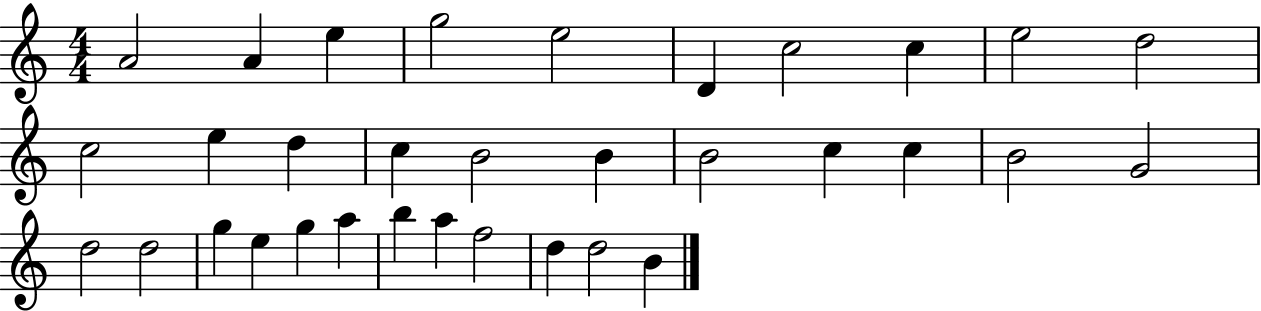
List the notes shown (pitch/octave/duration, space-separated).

A4/h A4/q E5/q G5/h E5/h D4/q C5/h C5/q E5/h D5/h C5/h E5/q D5/q C5/q B4/h B4/q B4/h C5/q C5/q B4/h G4/h D5/h D5/h G5/q E5/q G5/q A5/q B5/q A5/q F5/h D5/q D5/h B4/q